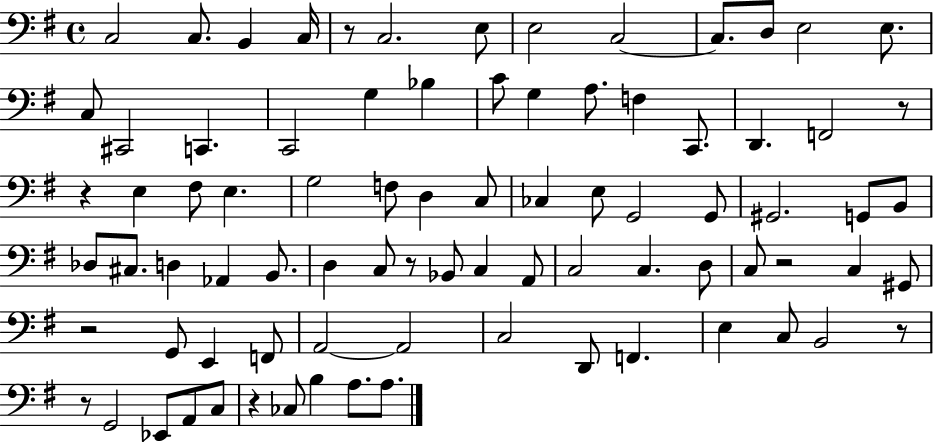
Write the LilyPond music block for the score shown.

{
  \clef bass
  \time 4/4
  \defaultTimeSignature
  \key g \major
  c2 c8. b,4 c16 | r8 c2. e8 | e2 c2~ | c8. d8 e2 e8. | \break c8 cis,2 c,4. | c,2 g4 bes4 | c'8 g4 a8. f4 c,8. | d,4. f,2 r8 | \break r4 e4 fis8 e4. | g2 f8 d4 c8 | ces4 e8 g,2 g,8 | gis,2. g,8 b,8 | \break des8 cis8. d4 aes,4 b,8. | d4 c8 r8 bes,8 c4 a,8 | c2 c4. d8 | c8 r2 c4 gis,8 | \break r2 g,8 e,4 f,8 | a,2~ a,2 | c2 d,8 f,4. | e4 c8 b,2 r8 | \break r8 g,2 ees,8 a,8 c8 | r4 ces8 b4 a8. a8. | \bar "|."
}